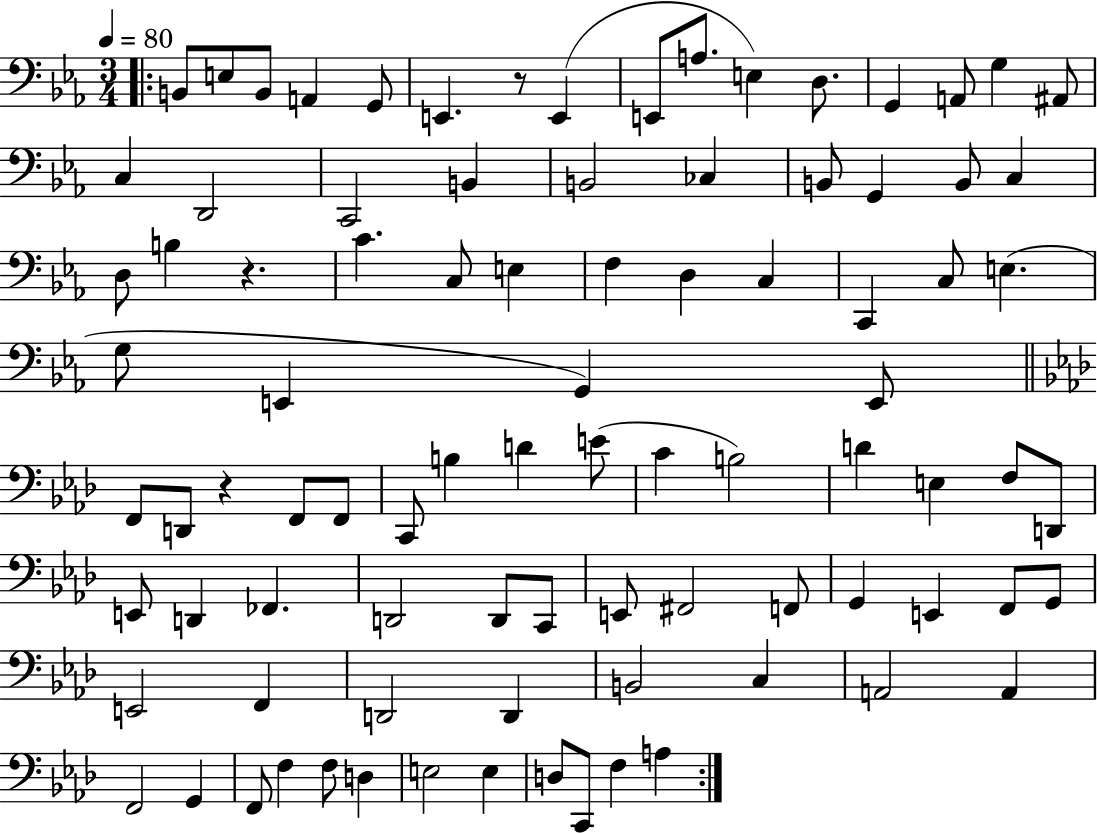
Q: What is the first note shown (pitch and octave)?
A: B2